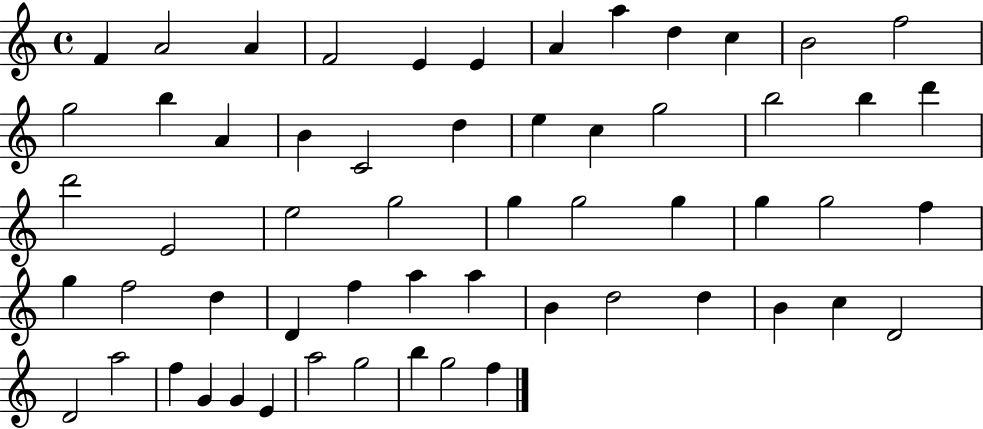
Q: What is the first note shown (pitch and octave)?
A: F4